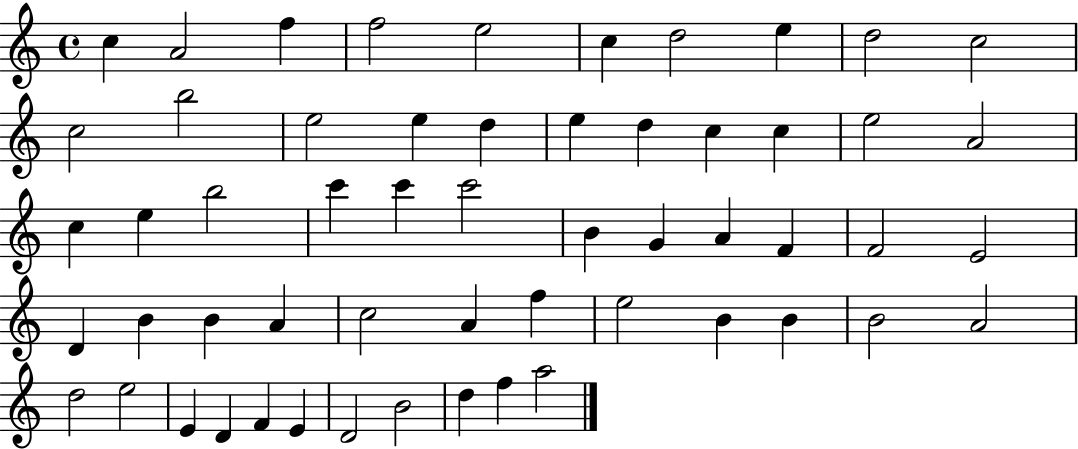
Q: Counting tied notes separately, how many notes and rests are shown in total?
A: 56